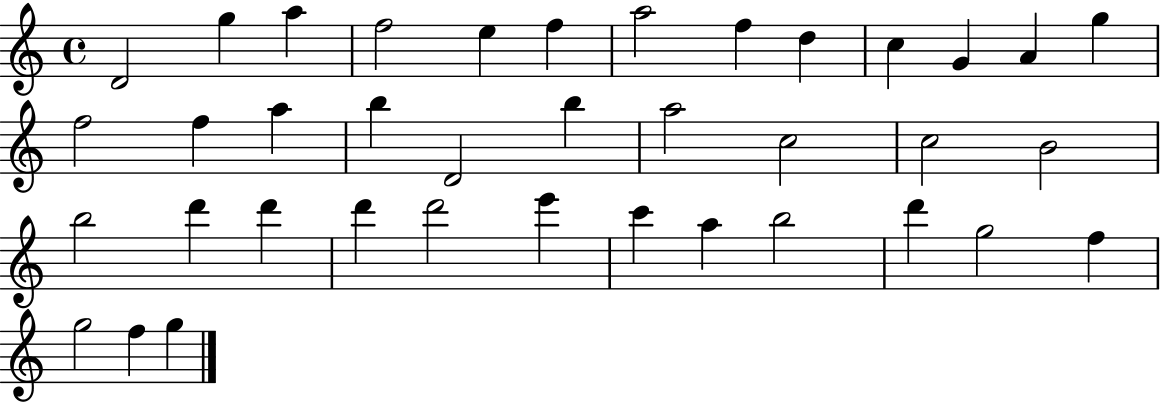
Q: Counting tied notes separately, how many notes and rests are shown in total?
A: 38